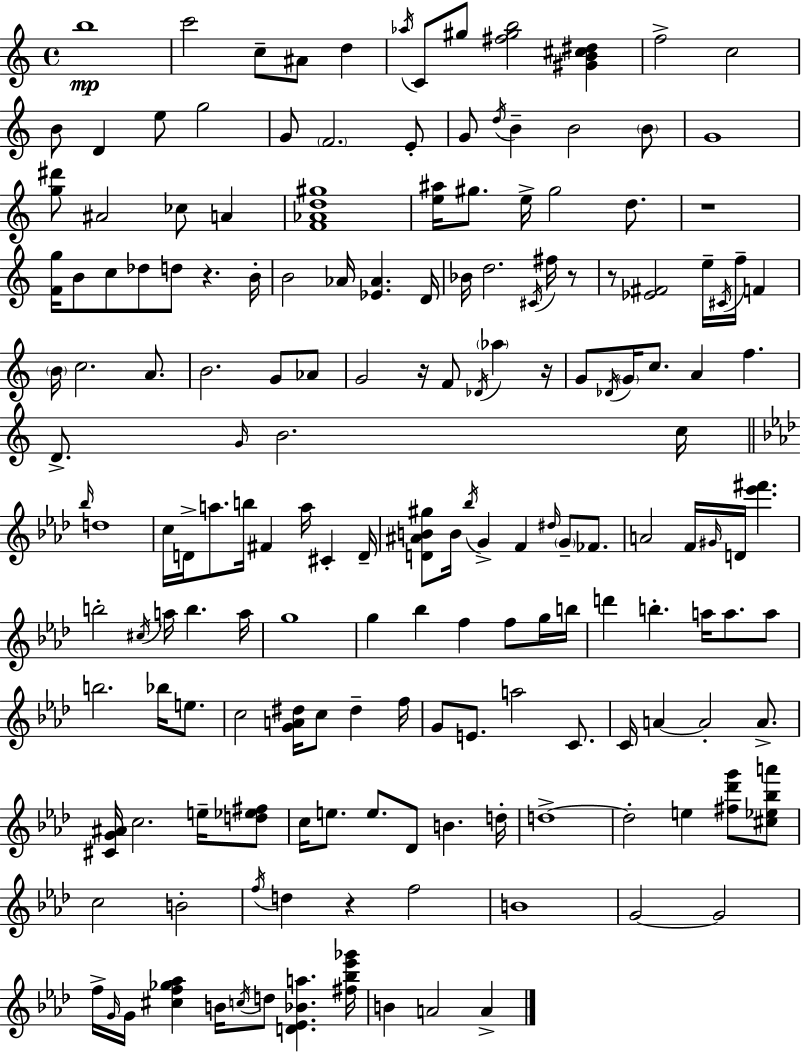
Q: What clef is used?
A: treble